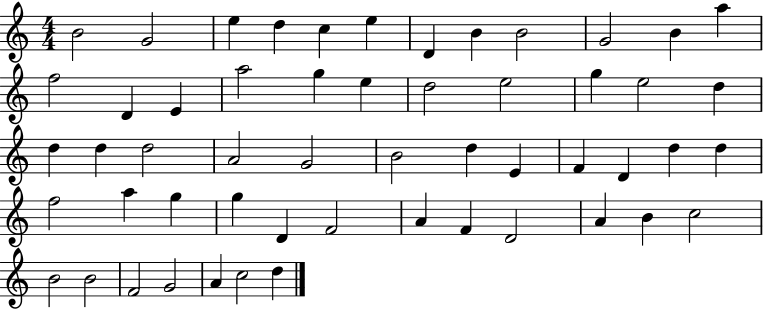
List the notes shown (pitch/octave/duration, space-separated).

B4/h G4/h E5/q D5/q C5/q E5/q D4/q B4/q B4/h G4/h B4/q A5/q F5/h D4/q E4/q A5/h G5/q E5/q D5/h E5/h G5/q E5/h D5/q D5/q D5/q D5/h A4/h G4/h B4/h D5/q E4/q F4/q D4/q D5/q D5/q F5/h A5/q G5/q G5/q D4/q F4/h A4/q F4/q D4/h A4/q B4/q C5/h B4/h B4/h F4/h G4/h A4/q C5/h D5/q